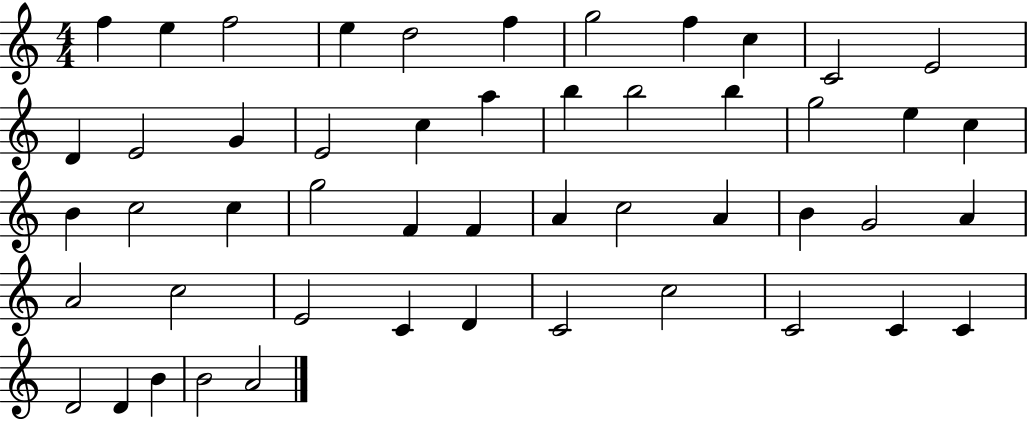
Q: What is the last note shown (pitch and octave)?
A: A4